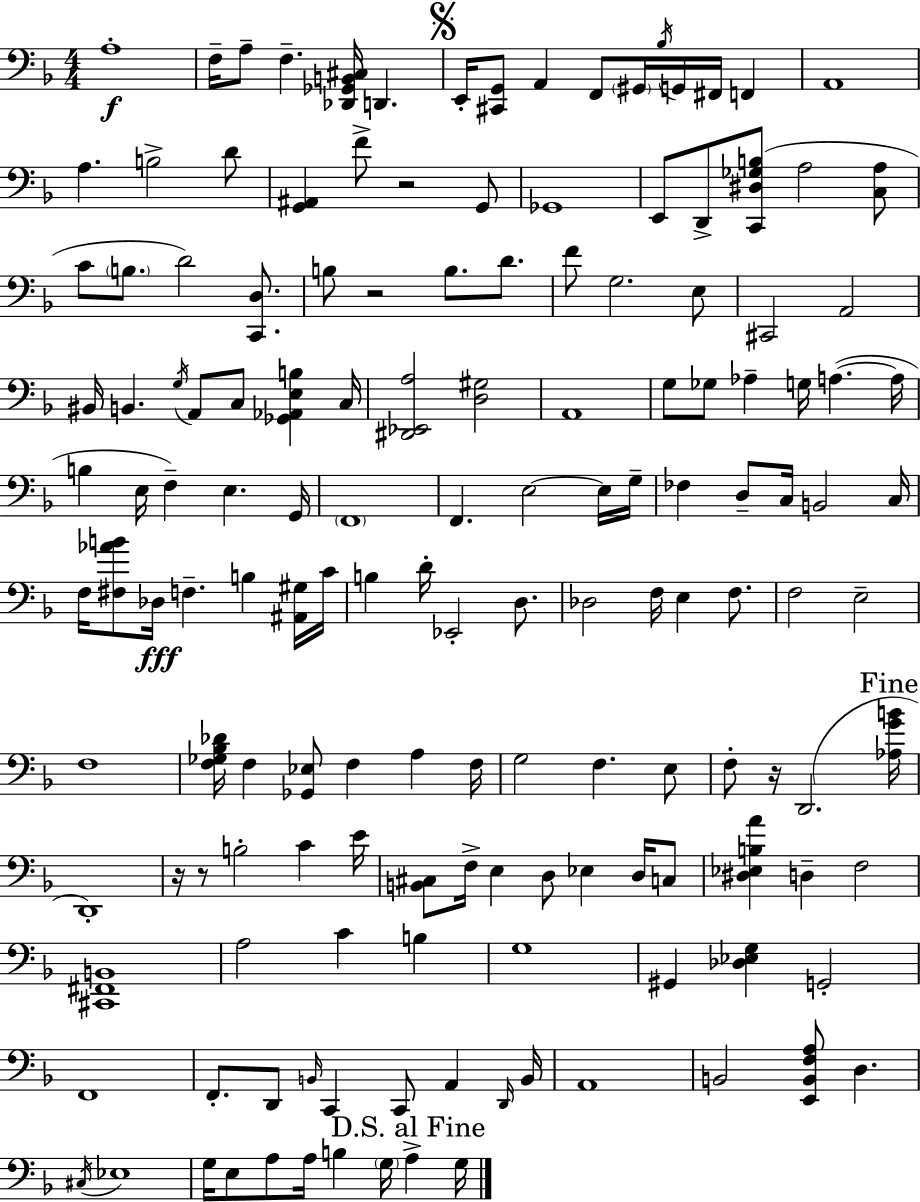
X:1
T:
M:4/4
L:1/8
K:Dm clef=bass
!f!.A,8 | !tenuto!F,/2 !tenuto!A, !tenuto!F,3 [_D,,_G,,=B,,^C,]/2 =D,,3 !segno!| .E,,/2 [^C,,G,,] A,,2 F,, ^G,,/2 {/B,/2} =G,,/2 ^F,,/2 =F,,2 | A,,8 |
A,3 !accent!=B,4 D | [G,,^A,,]2 !accent!F z4 G,, | _G,,8 | E,, !accent!D,, ([C,,^D,_G,=B,] A,4 [C,A,] |
C =B,3/2 D4) [C,,D,]3/2 | =B, z4 =B,3/2 D3/2 | F G,6 E, | ^C,,4 A,,4 |
^B,,/2 =B,,3 {/G,/2} A,, C, [_G,,_A,,E,=B,]2 C,/2 | [^D,,_E,,A,]4 [=D,^G,]4 | A,,8 | G, _G, !tenuto!_A,2 =G,/2 (=A,3- =A,/2 |
=B,2 E,/2 !tenuto!F,2) E,3 G,,/2 | F,,8 | F,,3 E,4- E,/2 !tenuto!G,/2 | _F,2 !tenuto!D, C,/2 =B,,4 C,/2 |
F,/2 [^F,_A=B] !fff!_D,/2 !tenuto!=F,3 =B,2 [^A,,^G,]/2 C/2 | =B,2 .D/2 ._E,,4 D,3/2 | _D,4 F,/2 E,2 F,3/2 | F,4 !tenuto!E,4 |
F,8 | [F,_G,B,_D]/2 F,2 [_G,,_E,] F,2 A,2 F,/2 | G,4 F,3 E, | .F, z/2 (D,,6 [_A,G=B]/2 "^Fine"|
.D,,8) | z/2 z .=B,4 C2 E/2 | [=B,,^C,] !accent!F,/2 E,2 D, _E,2 D,/2 =C, | [^D,_E,=B,A]2 !tenuto!=D,2 F,4 |
[^C,,^F,,=B,,]8 | A,4 C2 =B,2 | G,8 | ^G,,2 [_D,_E,=G,]2 .=G,,4 |
F,,8 | .F,,3/2 D,, {=B,,/2} C,,2 C,, A,,2 {D,,/2} =B,,/2 | A,,8 | =B,,4 [E,,=B,,F,A,] D,3 |
{/^C,/2} _E,8 | G,/2 E, A, A,/2 =B,2 G,/2 !accent!A,2 G,/2 "^D.S. al Fine"|]